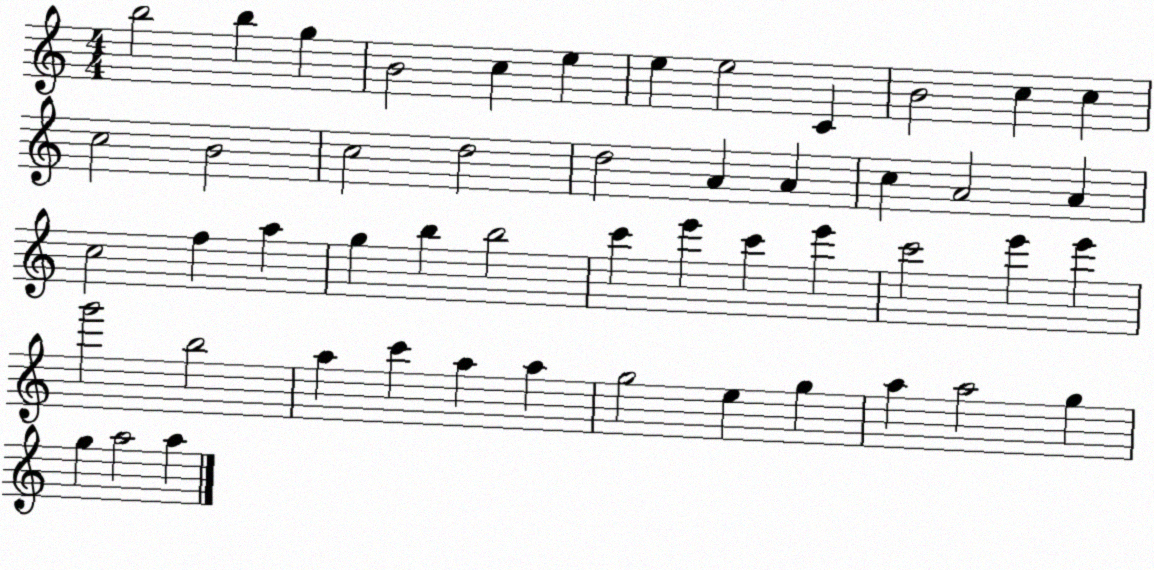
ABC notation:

X:1
T:
M:4/4
L:1/8
K:C
b4 b2 g2 | B4 c2 e2 | e2 e4 C2 | B4 c2 c2 |
c4 B4 | c4 d4 | d4 A2 A2 | c2 A4 A2 |
c4 f2 a2 | g2 b2 b4 | c'2 e'2 c'2 e'2 | c'4 e'2 e'2 |
g'4 b4 | a2 c'2 a2 a2 | g4 e2 g2 | a2 a4 g2 |
g2 a4 a2 |]